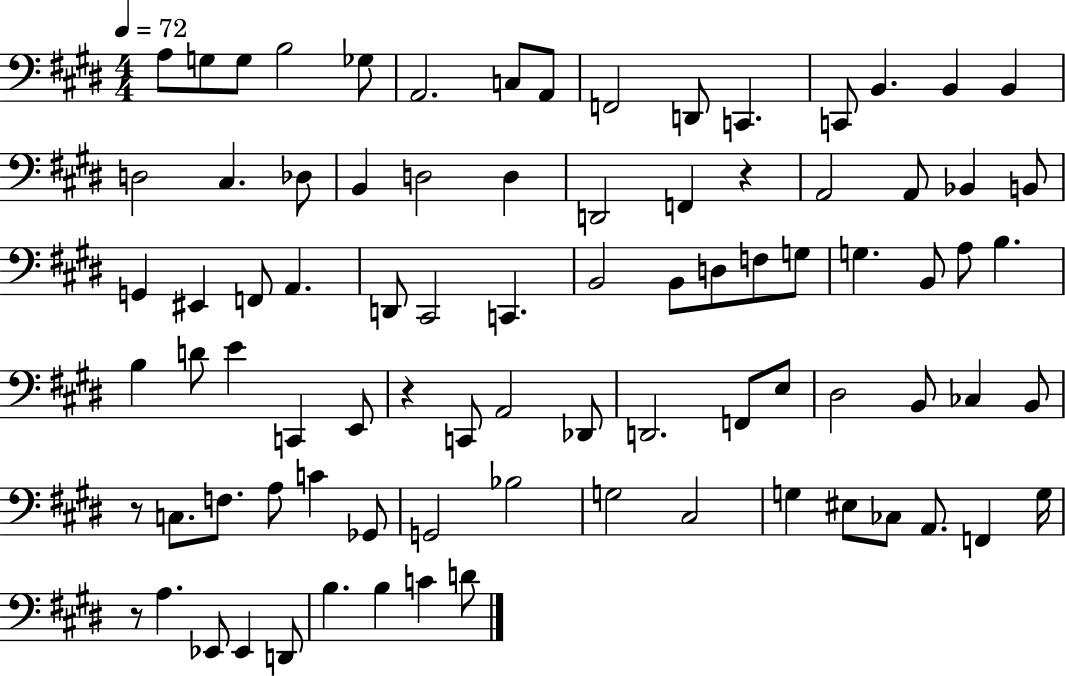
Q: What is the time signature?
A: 4/4